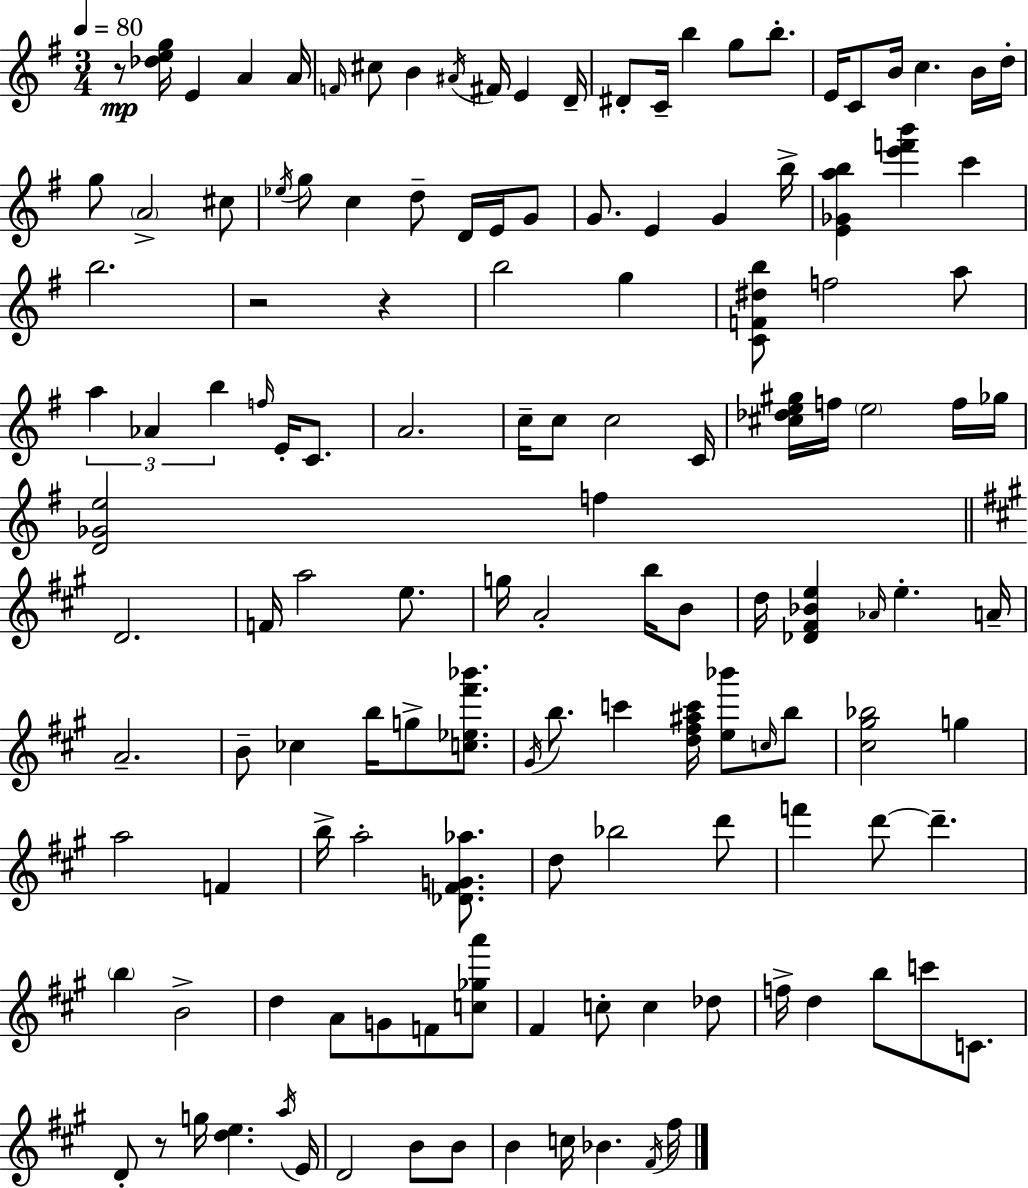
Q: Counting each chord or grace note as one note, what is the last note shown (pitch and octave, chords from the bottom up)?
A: F#5